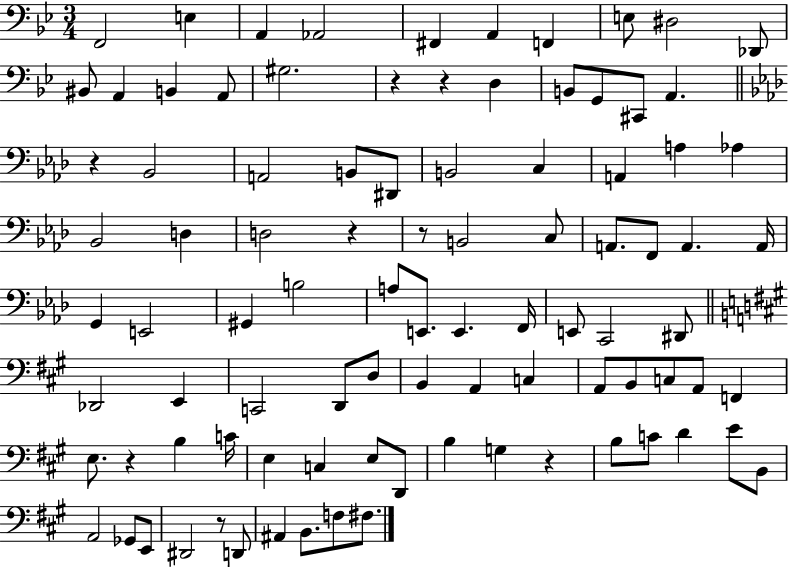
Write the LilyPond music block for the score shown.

{
  \clef bass
  \numericTimeSignature
  \time 3/4
  \key bes \major
  f,2 e4 | a,4 aes,2 | fis,4 a,4 f,4 | e8 dis2 des,8 | \break bis,8 a,4 b,4 a,8 | gis2. | r4 r4 d4 | b,8 g,8 cis,8 a,4. | \break \bar "||" \break \key f \minor r4 bes,2 | a,2 b,8 dis,8 | b,2 c4 | a,4 a4 aes4 | \break bes,2 d4 | d2 r4 | r8 b,2 c8 | a,8. f,8 a,4. a,16 | \break g,4 e,2 | gis,4 b2 | a8 e,8. e,4. f,16 | e,8 c,2 dis,8 | \break \bar "||" \break \key a \major des,2 e,4 | c,2 d,8 d8 | b,4 a,4 c4 | a,8 b,8 c8 a,8 f,4 | \break e8. r4 b4 c'16 | e4 c4 e8 d,8 | b4 g4 r4 | b8 c'8 d'4 e'8 b,8 | \break a,2 ges,8 e,8 | dis,2 r8 d,8 | ais,4 b,8. f8 fis8. | \bar "|."
}